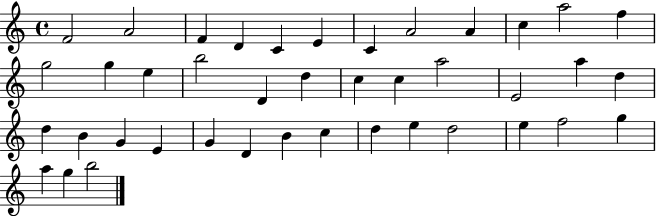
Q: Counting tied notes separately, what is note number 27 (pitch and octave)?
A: G4